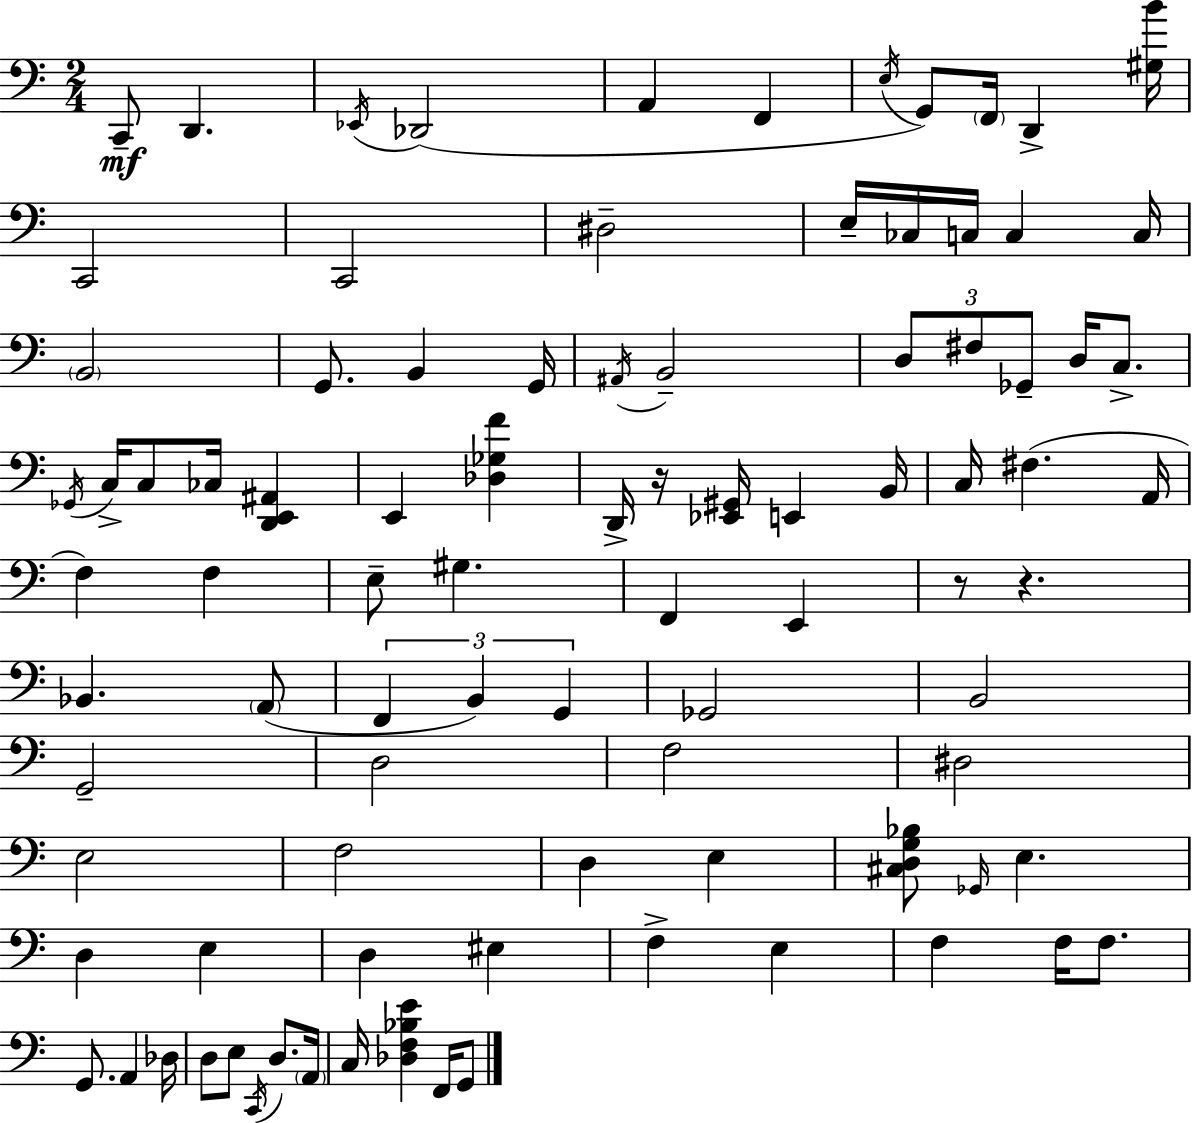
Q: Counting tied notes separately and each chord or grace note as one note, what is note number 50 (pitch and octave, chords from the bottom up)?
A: E2